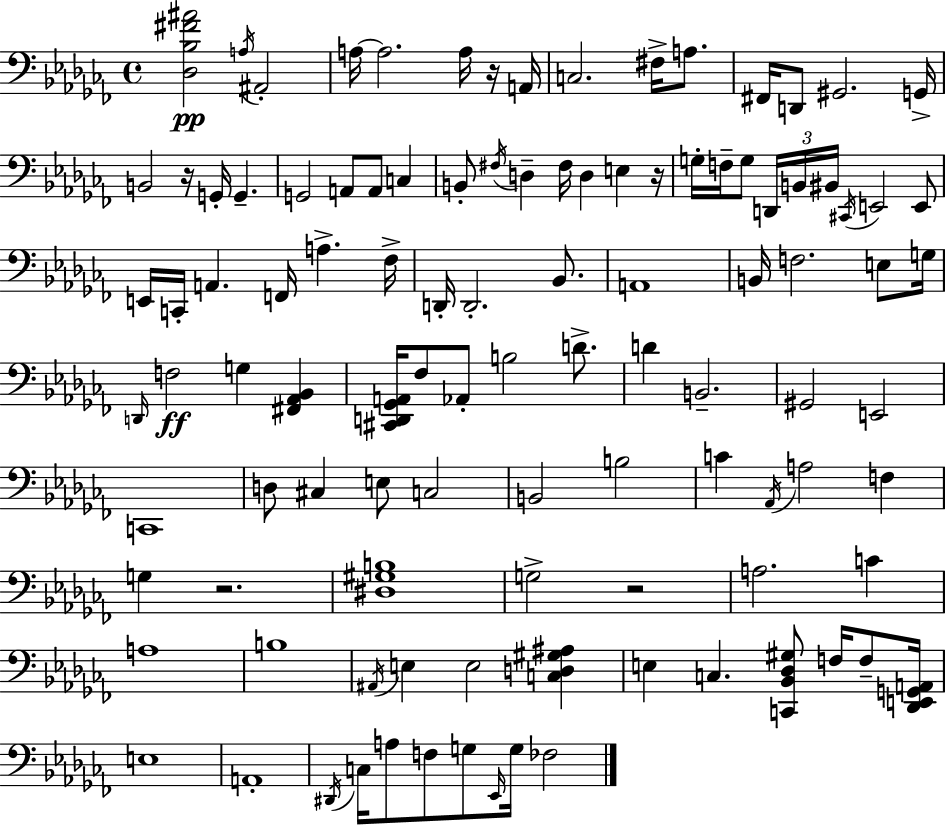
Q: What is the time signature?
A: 4/4